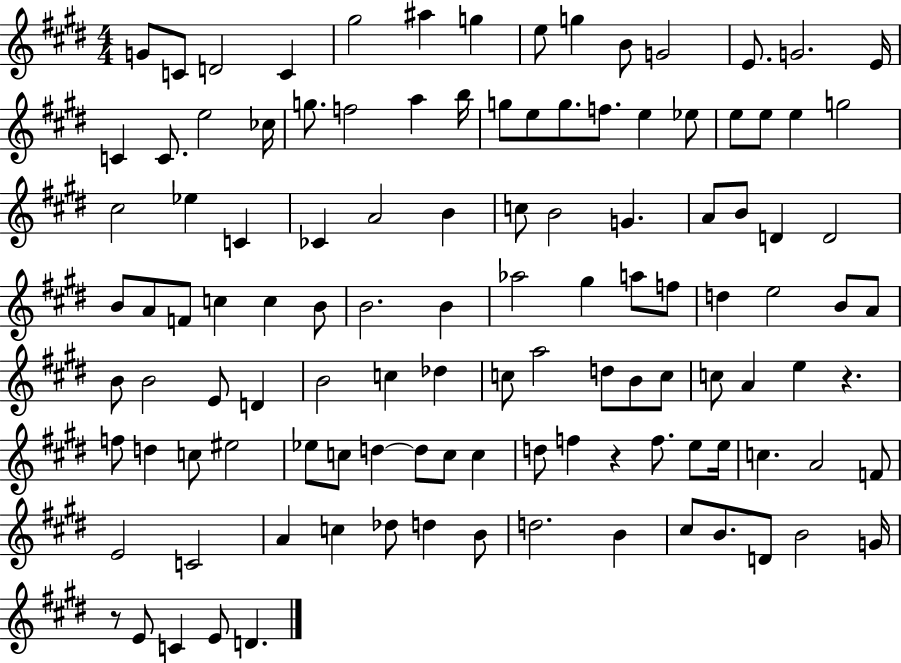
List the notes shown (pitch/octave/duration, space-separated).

G4/e C4/e D4/h C4/q G#5/h A#5/q G5/q E5/e G5/q B4/e G4/h E4/e. G4/h. E4/s C4/q C4/e. E5/h Cb5/s G5/e. F5/h A5/q B5/s G5/e E5/e G5/e. F5/e. E5/q Eb5/e E5/e E5/e E5/q G5/h C#5/h Eb5/q C4/q Cb4/q A4/h B4/q C5/e B4/h G4/q. A4/e B4/e D4/q D4/h B4/e A4/e F4/e C5/q C5/q B4/e B4/h. B4/q Ab5/h G#5/q A5/e F5/e D5/q E5/h B4/e A4/e B4/e B4/h E4/e D4/q B4/h C5/q Db5/q C5/e A5/h D5/e B4/e C5/e C5/e A4/q E5/q R/q. F5/e D5/q C5/e E#5/h Eb5/e C5/e D5/q D5/e C5/e C5/q D5/e F5/q R/q F5/e. E5/e E5/s C5/q. A4/h F4/e E4/h C4/h A4/q C5/q Db5/e D5/q B4/e D5/h. B4/q C#5/e B4/e. D4/e B4/h G4/s R/e E4/e C4/q E4/e D4/q.